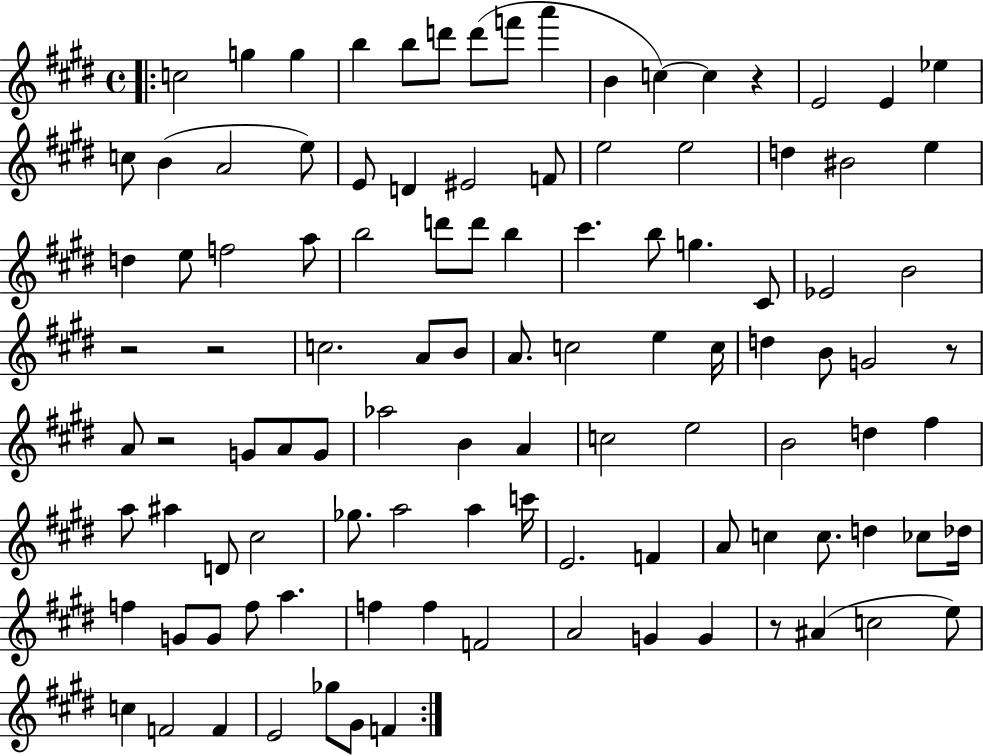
{
  \clef treble
  \time 4/4
  \defaultTimeSignature
  \key e \major
  \repeat volta 2 { \bar ".|:" c''2 g''4 g''4 | b''4 b''8 d'''8 d'''8( f'''8 a'''4 | b'4 c''4~) c''4 r4 | e'2 e'4 ees''4 | \break c''8 b'4( a'2 e''8) | e'8 d'4 eis'2 f'8 | e''2 e''2 | d''4 bis'2 e''4 | \break d''4 e''8 f''2 a''8 | b''2 d'''8 d'''8 b''4 | cis'''4. b''8 g''4. cis'8 | ees'2 b'2 | \break r2 r2 | c''2. a'8 b'8 | a'8. c''2 e''4 c''16 | d''4 b'8 g'2 r8 | \break a'8 r2 g'8 a'8 g'8 | aes''2 b'4 a'4 | c''2 e''2 | b'2 d''4 fis''4 | \break a''8 ais''4 d'8 cis''2 | ges''8. a''2 a''4 c'''16 | e'2. f'4 | a'8 c''4 c''8. d''4 ces''8 des''16 | \break f''4 g'8 g'8 f''8 a''4. | f''4 f''4 f'2 | a'2 g'4 g'4 | r8 ais'4( c''2 e''8) | \break c''4 f'2 f'4 | e'2 ges''8 gis'8 f'4 | }
}